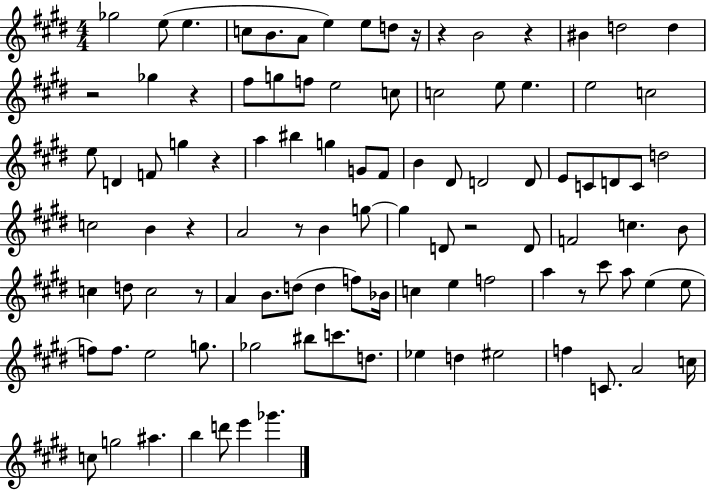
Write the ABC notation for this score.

X:1
T:
M:4/4
L:1/8
K:E
_g4 (e e3 | =c B3/2 A e2) e =d z/2 | z2 B4 z2 | ^B2 =d4 =d2 |
z4 _g2 z2 | f =g =f e4 =c | =c4 e e3 | e4 =c4 |
e =D2 =F =g2 z2 | a2 ^b2 =g2 =G F | B2 D =D4 =D | E =C =D =C =d4 |
=c4 B2 z2 | A4 z B2 =g- | =g2 =D z4 =D | =F4 =c3 B |
=c2 =d =c4 z | A2 B3/2 (=d =d2 =f) _B/2 | =c2 e2 =f4 | a2 z c' a (e2 e |
=f) =f3/2 e4 =g3/2 | _g4 ^b =c'3/2 =d3/2 | _e2 =d2 ^e4 | =f2 =C3/2 A4 =c/2 |
=c =g4 ^a3 | b2 =d' e'2 _g'3 |]